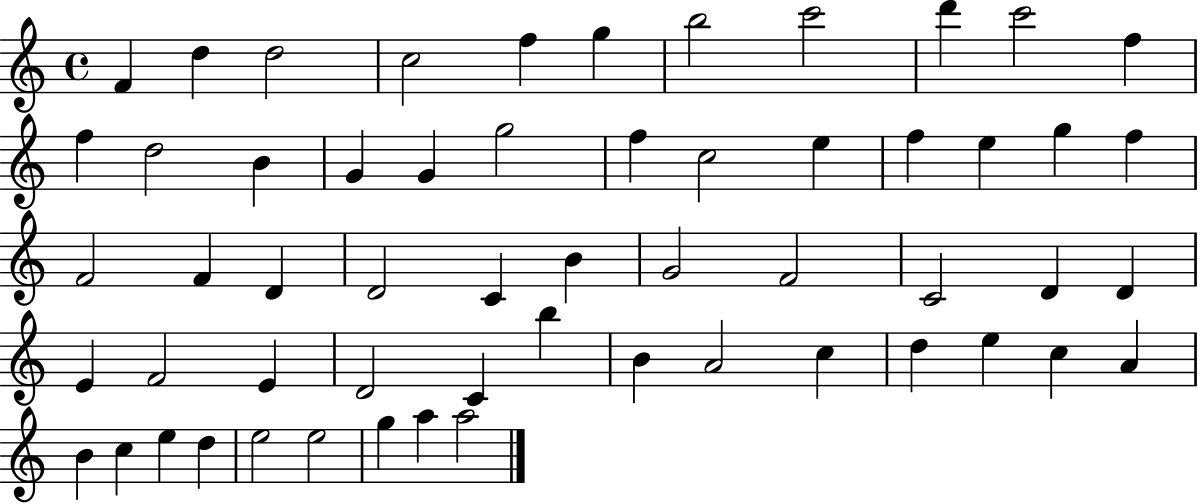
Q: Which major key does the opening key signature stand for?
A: C major